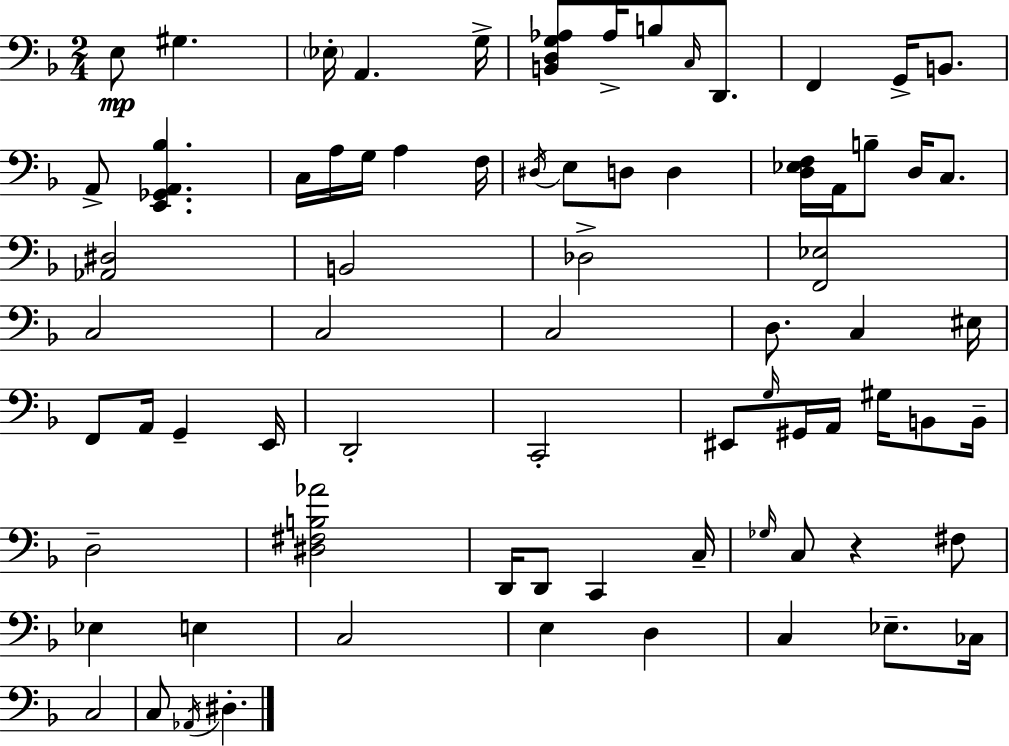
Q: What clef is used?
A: bass